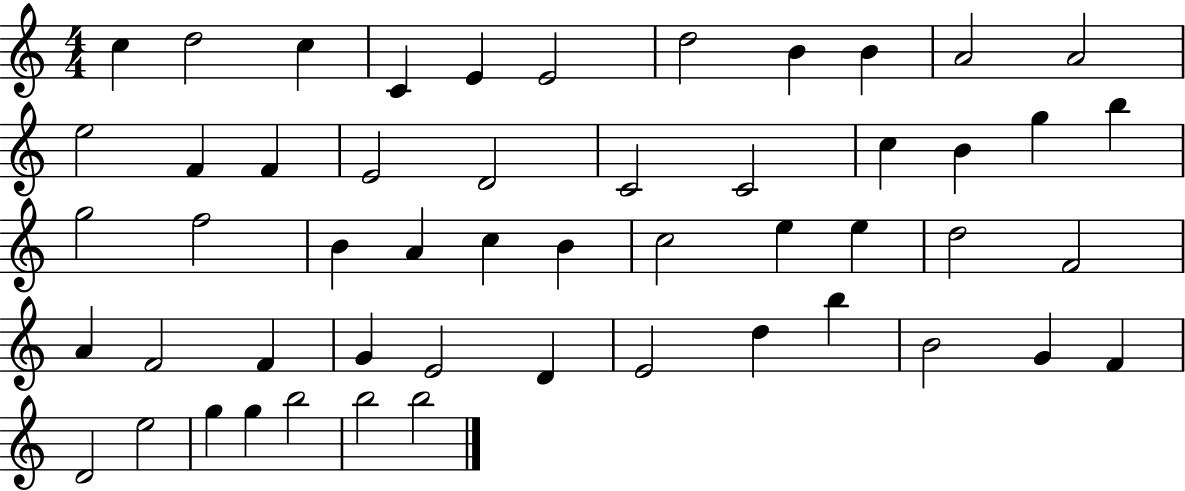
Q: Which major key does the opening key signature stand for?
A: C major